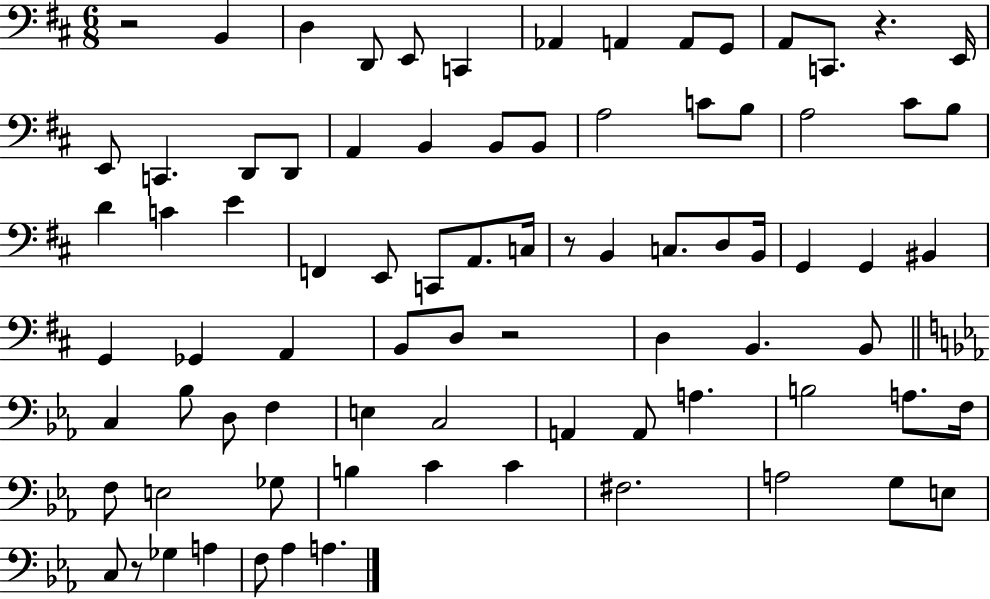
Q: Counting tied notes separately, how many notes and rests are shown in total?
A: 82